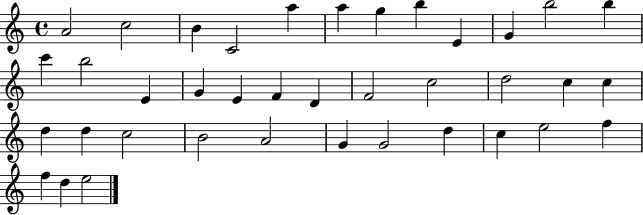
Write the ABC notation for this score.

X:1
T:
M:C
L:1/8
K:C
A4 c4 | B2 C4 a2 | a2 g2 b2 E2 | G2 b4 b2 |
c'2 b4 E2 | G2 E2 F2 D2 | F4 c4 | d4 c2 c2 |
d2 d2 c4 | B4 A4 | G2 G4 d2 | c2 e4 f2 |
f2 d2 e4 |]